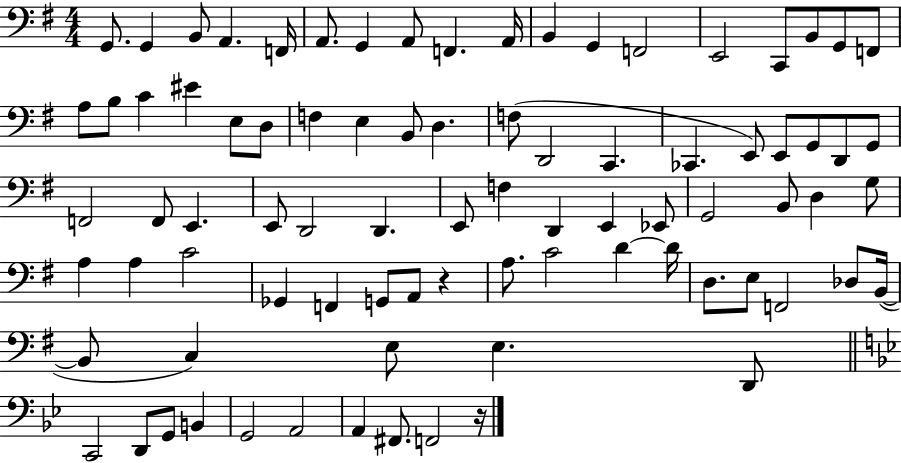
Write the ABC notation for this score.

X:1
T:
M:4/4
L:1/8
K:G clef=bass
G,,3/2 G,,2 B,, A,,3 =F,,/2 | A,,3/2 G,,2 A,, =F,,3 A,,/2 | B,,2 G,,2 =F,,4 | E,,4 C,, B,, G,, =F,, |
A, B, C2 ^E2 =E, D, | =F,2 E,2 B,, D,3 | (=F, D,,4 C,,3 | _C,,3 E,,) E,, G,, D,, G,, |
=F,,4 =F,, E,,3 | E,, D,,4 D,,3 | E,, =F,2 D,,2 E,,2 _E,, | G,,4 B,, D,2 G, |
A,2 A,2 C4 | _G,,2 =F,,2 =G,, A,, z2 | A,3/2 C4 D2- D/2 | D,3/2 E, =F,,4 _D, (B,,/2- |
B,, C,2) E, E,3 D,, ||
K:Gm clef=bass
C,,4 D,, G,, =B,,2 | G,,4 A,,4 | A,,2 ^F,,3/2 =F,,4 z/2 |]